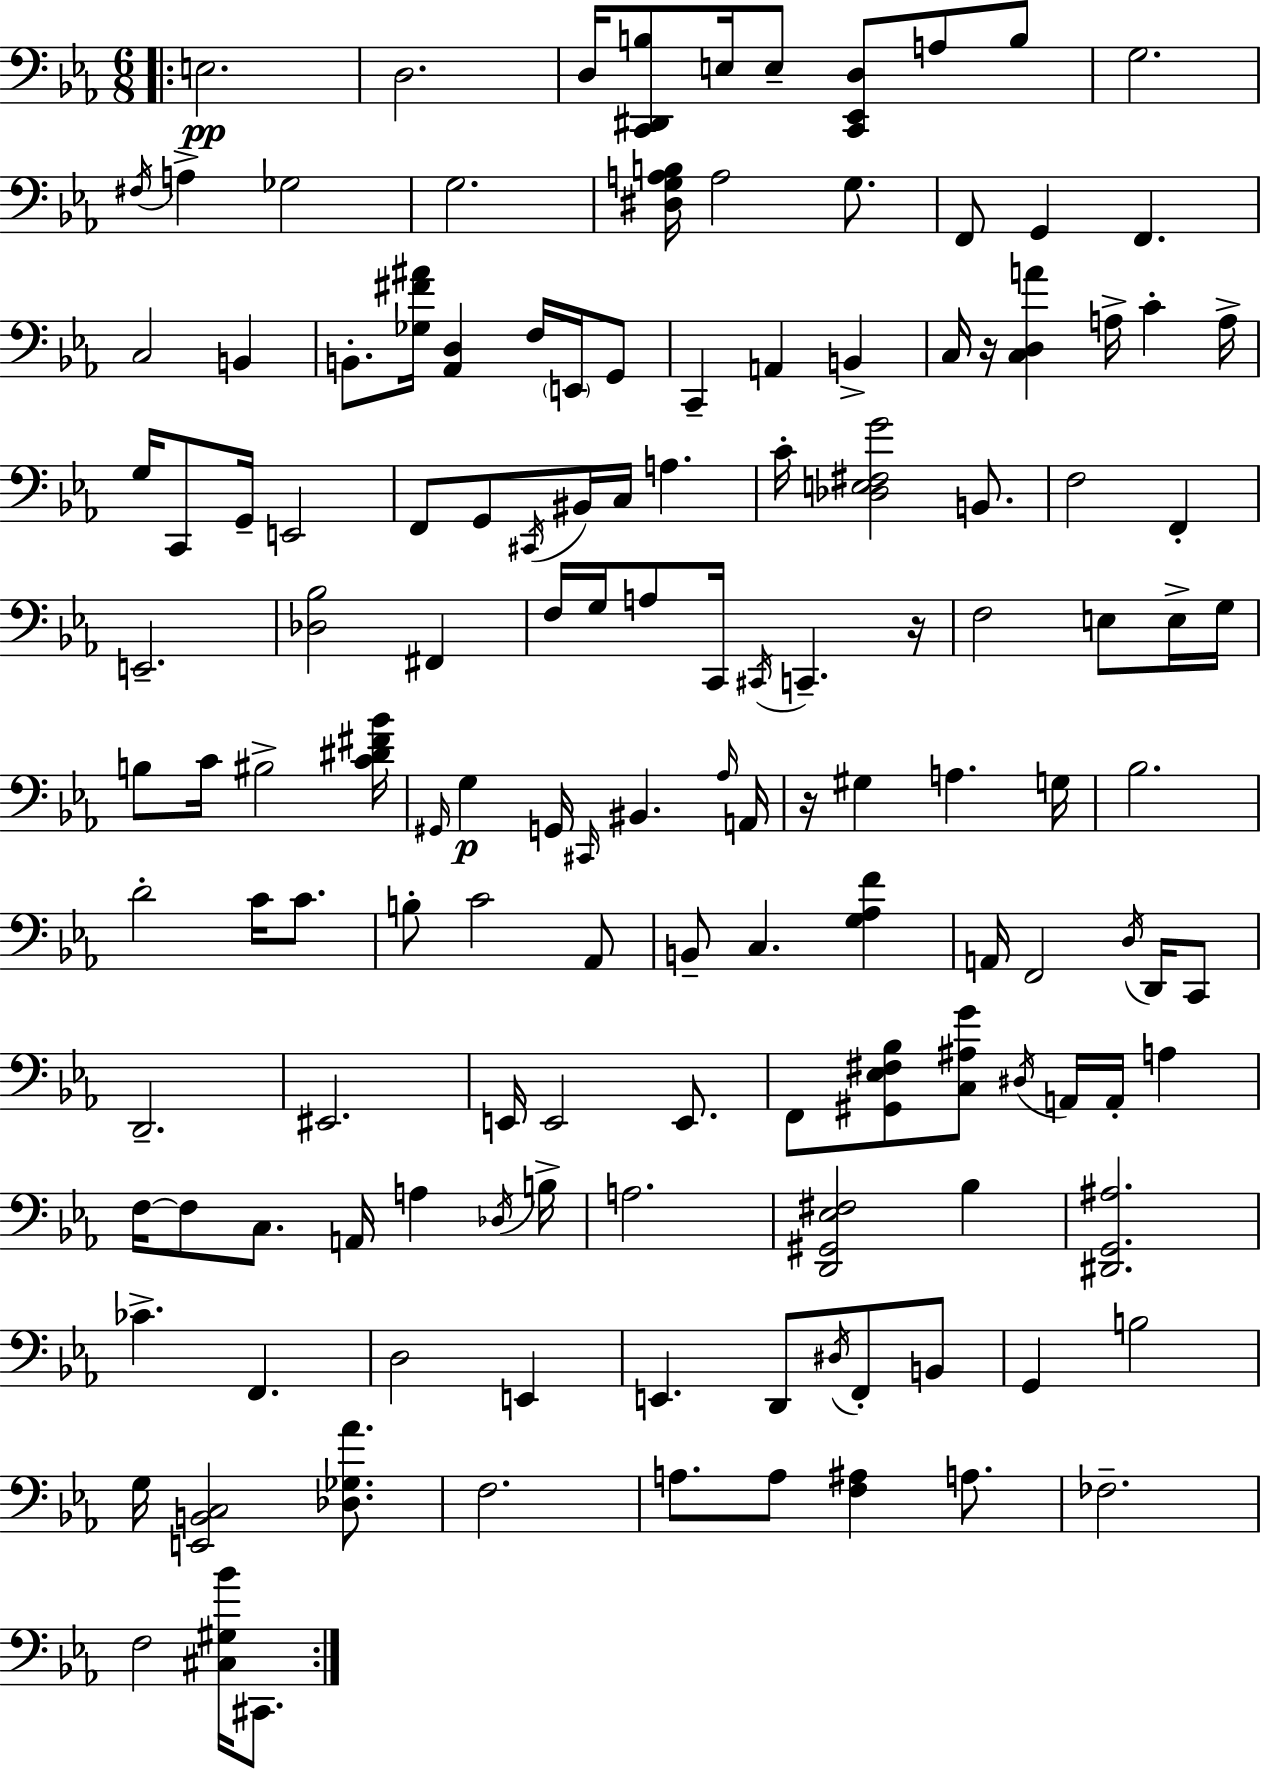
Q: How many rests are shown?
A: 3